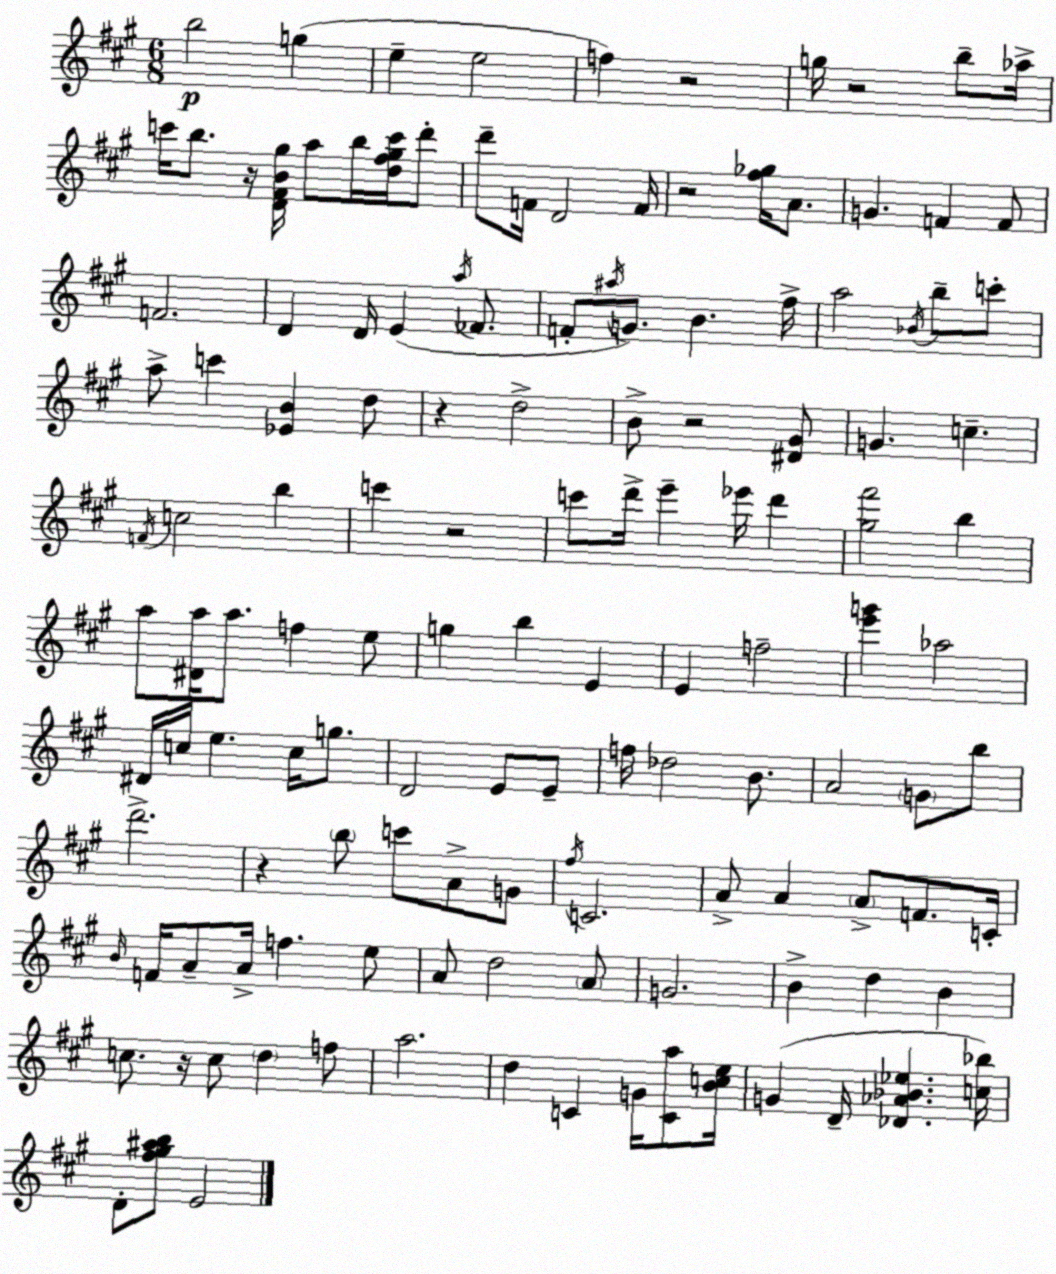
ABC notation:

X:1
T:
M:6/8
L:1/8
K:A
!p!b4 (=g2 | !tenuto!e2 e4 | =f2) z4 | =g/2 z4 !tenuto!b !accent!_a/2 |
=c'/2 b3/2 z/2 [DFBg]/2 a b/2 [dfg=c']/2 .d' | !tenuto!d' =F/2 D4 =F/2 | z4 [f_g]/2 A3/2 | =G3 =F2 =F |
=F6 | D2 D/2 (E2 {/a/2} _F3/2 | .=F {/^a/2} =G3/2) B3 !accent!^f/2 | a4 {/_B/2} !tenuto!=b .=c' |
!accent!a =c'2 [_EB]2 d | z2 !accent!d4 | !accent!B z4 [^DG] | =G3 !tenuto!=c3 |
{/=F/2} =c4 b2 | =c'2 z4 | =c' !accent!d'/2 !tenuto!e'2 _e'/2 d'2 | [gf']4 b2 |
a [^Da]/2 a3/2 =f2 e | =g2 b2 E2 | E2 !tenuto!=f4 | [e'=g']2 _a4 |
^D/2 =c/2 e3 =c/2 =g3/2 | D4 E !tenuto!E | =f/2 _d4 B3/2 | A4 =G b |
!accent!d'6 | z2 b =c' !accent!A =G | {/f/2} =C6 | !accent!A A2 !accent!A =F3/2 .=C/2 |
{B/2} =F/2 !tenuto!A !accent!A/2 =f3 e | A d4 A | =G6 | !accent!B2 d2 B2 |
=c3/2 z/2 =c d2 =f | a6 | d2 =C2 =G/2 [=Ca] [B=ce]/2 | (=G2 !tenuto!D/2 [_D_A_B_e]3 [=c_b]/2) |
.D [fg^ab] E4 |]